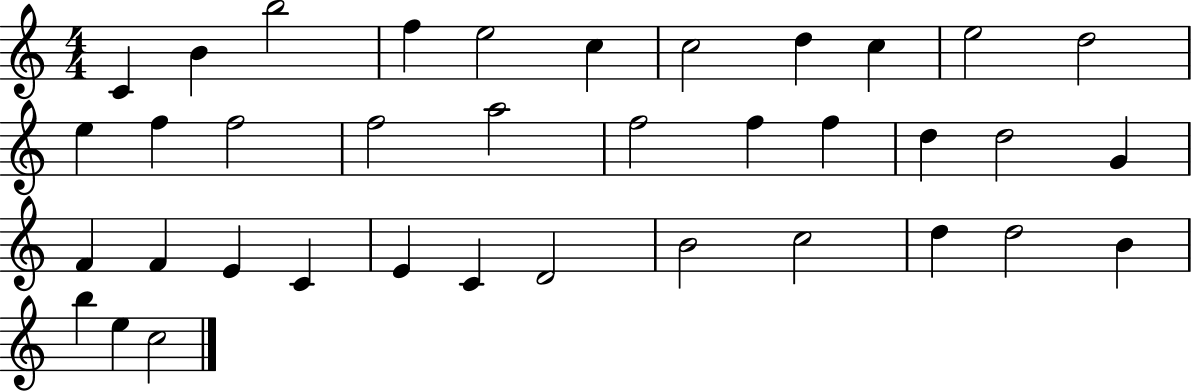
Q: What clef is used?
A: treble